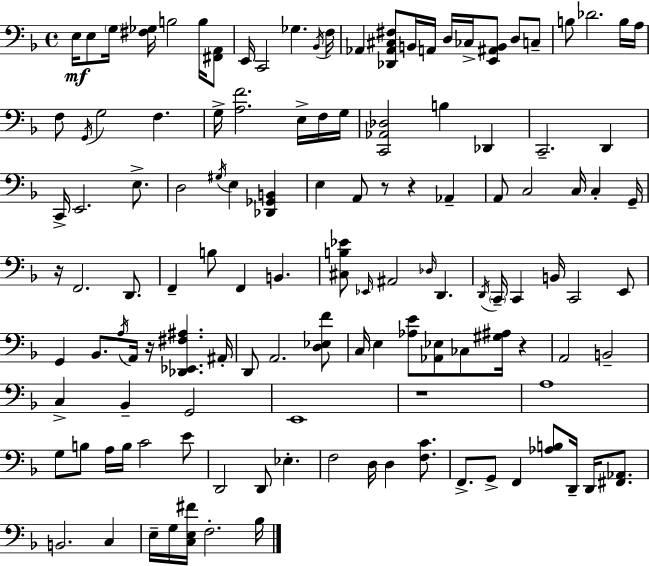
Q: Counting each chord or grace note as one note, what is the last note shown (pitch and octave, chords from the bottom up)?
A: Bb3